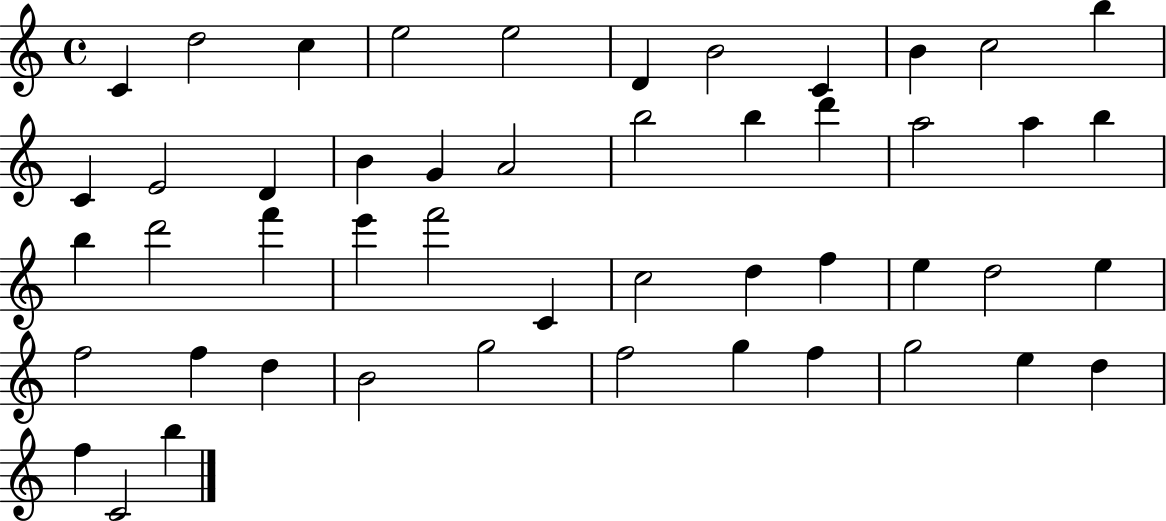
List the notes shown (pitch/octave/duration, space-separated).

C4/q D5/h C5/q E5/h E5/h D4/q B4/h C4/q B4/q C5/h B5/q C4/q E4/h D4/q B4/q G4/q A4/h B5/h B5/q D6/q A5/h A5/q B5/q B5/q D6/h F6/q E6/q F6/h C4/q C5/h D5/q F5/q E5/q D5/h E5/q F5/h F5/q D5/q B4/h G5/h F5/h G5/q F5/q G5/h E5/q D5/q F5/q C4/h B5/q